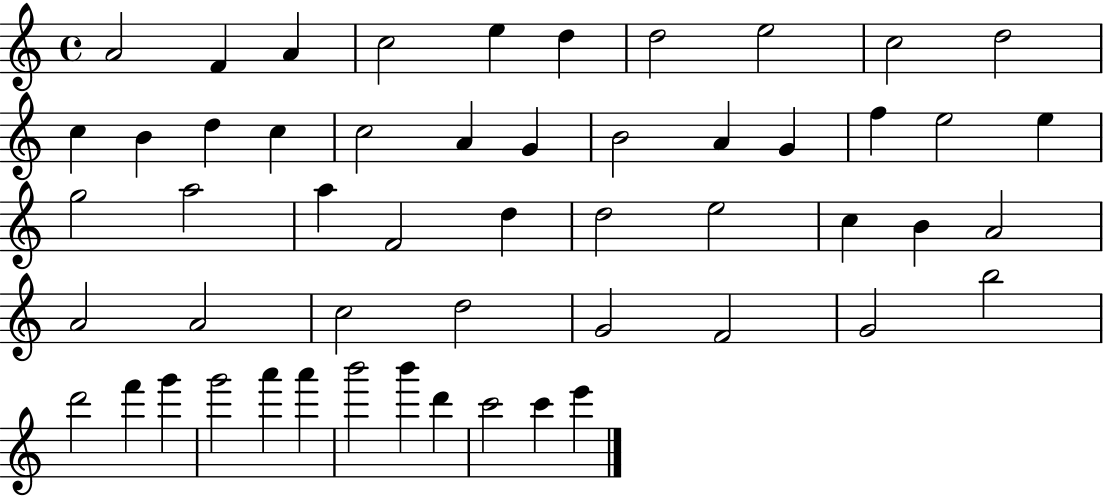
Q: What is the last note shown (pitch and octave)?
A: E6